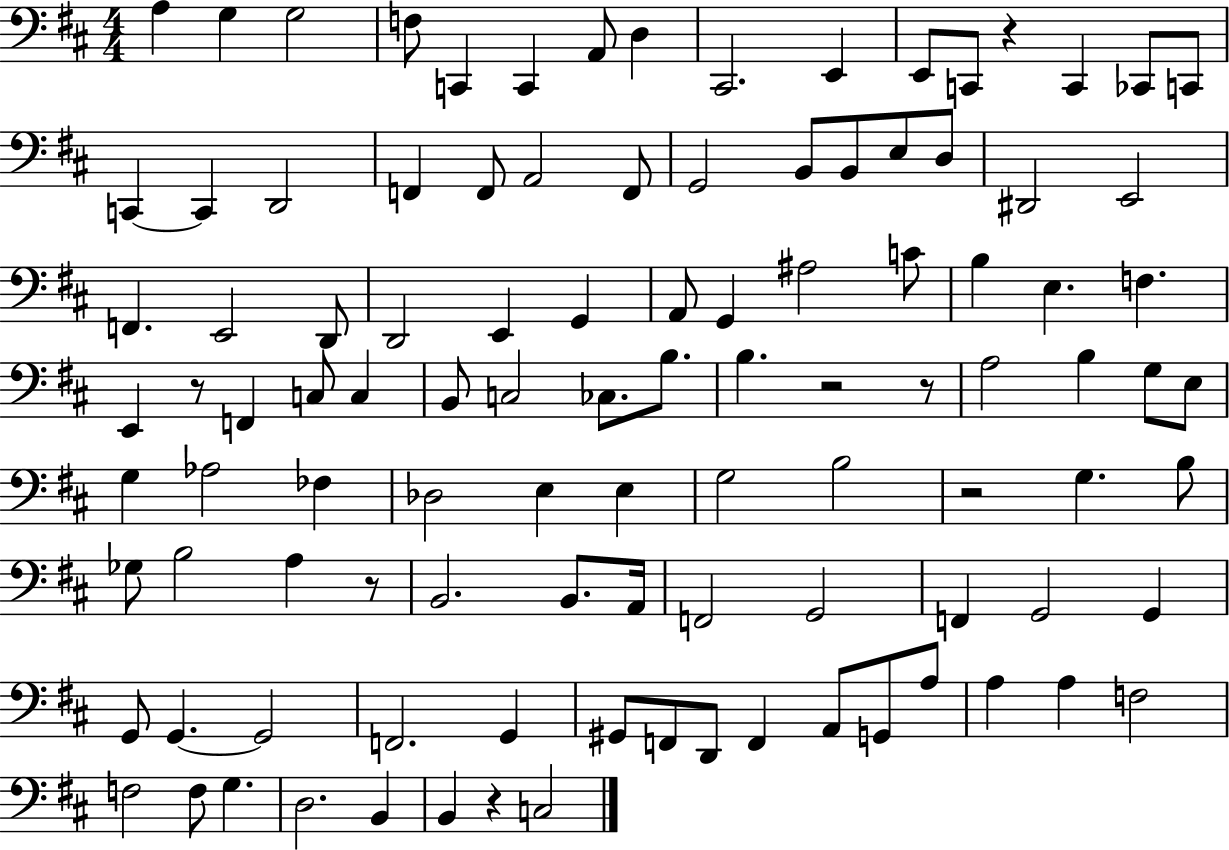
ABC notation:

X:1
T:
M:4/4
L:1/8
K:D clef=bass
A,2 G,2 G,4 | =F, =C,,2 =C,,2 A,, D,2 | C,,6 E,,2 | E,, =C,, z2 =C,,2 _C,, =C,, |
=C,,2- =C,,2 D,,4 | =F,,2 =F,, A,,4 =F,, | G,,4 B,, B,, E, D, | ^D,,4 E,,4 |
=F,,3 E,,4 D,, | D,,4 E,,2 G,,2 | A,, G,,2 ^A,4 =C | B,2 E,3 =F,3 |
E,,2 z =F,,2 =C, =C,2 | B,, =C,4 _C,3/2 B,3/2 | B,3 z4 z | A,4 B,2 G, E, |
G,2 _A,4 _F,2 | _D,4 E,2 E,2 | G,4 B,4 | z4 G,3 B, |
_G, B,4 A,2 z | B,,6 B,,3/2 A,,/2 | =F,,4 G,,4 | =F,,2 G,,4 G,,2 |
G,, G,,3- G,,4 | =F,,6 G,,2 | ^G,, =F,, D,, =F,,2 A,, =G,, A, | A,2 A,2 =F,4 |
=F,4 =F, G,3 | D,6 B,,2 | B,,2 z2 =C,4 |]